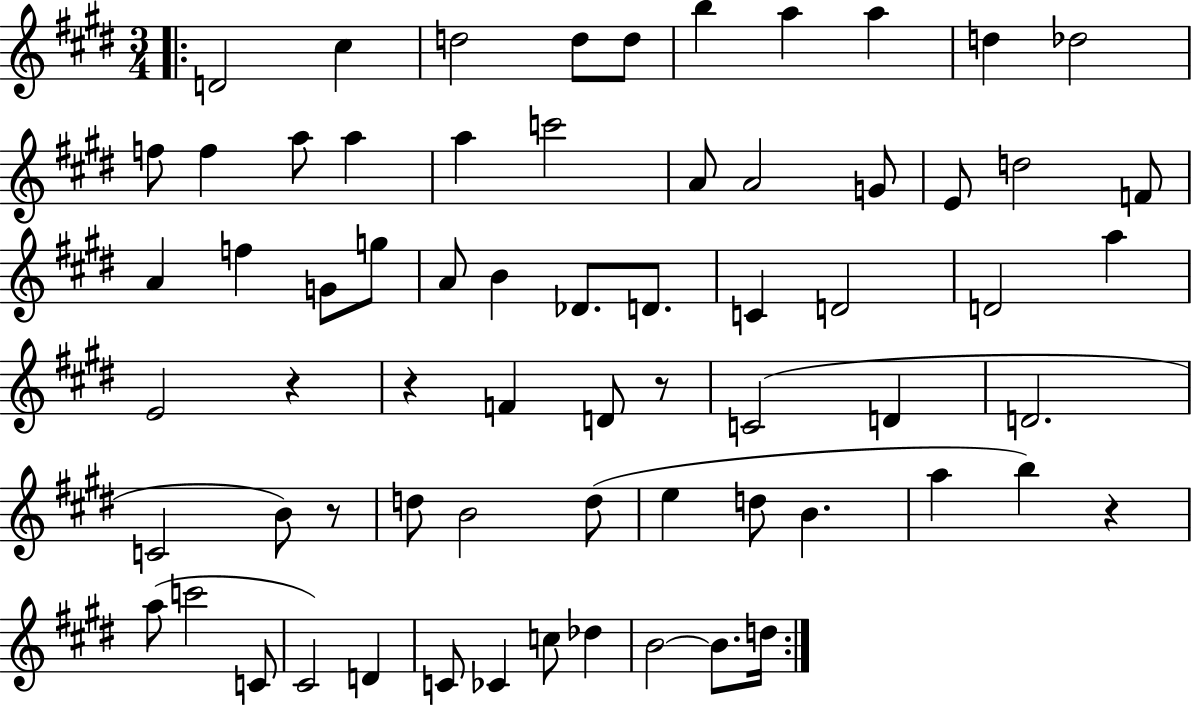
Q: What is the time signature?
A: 3/4